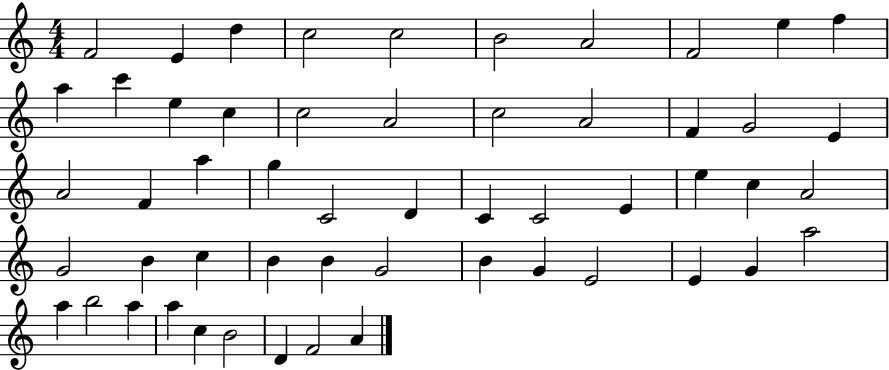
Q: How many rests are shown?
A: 0